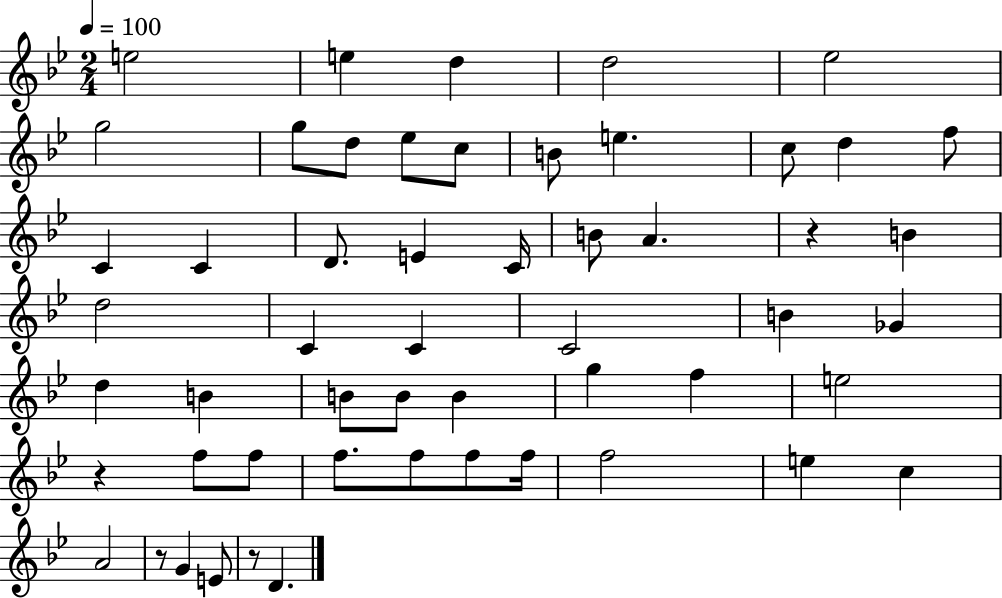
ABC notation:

X:1
T:
M:2/4
L:1/8
Q:1/4=100
K:Bb
=e4 | =e2 d2 | d4 | e4 |
g4 | g d e c | =B =e3 | c d2 f |
C2 C2 | D3/2 =E2 C/2 | =B A3 | z2 =B2 |
d4 | C2 C2 | C4 | =B2 _G2 |
d2 =B2 | =B =B =B2 | g2 f2 | =e4 |
z2 f f | f3/2 f f f/2 | f4 | =e2 c2 |
A4 | z G2 =E | z D3 |]